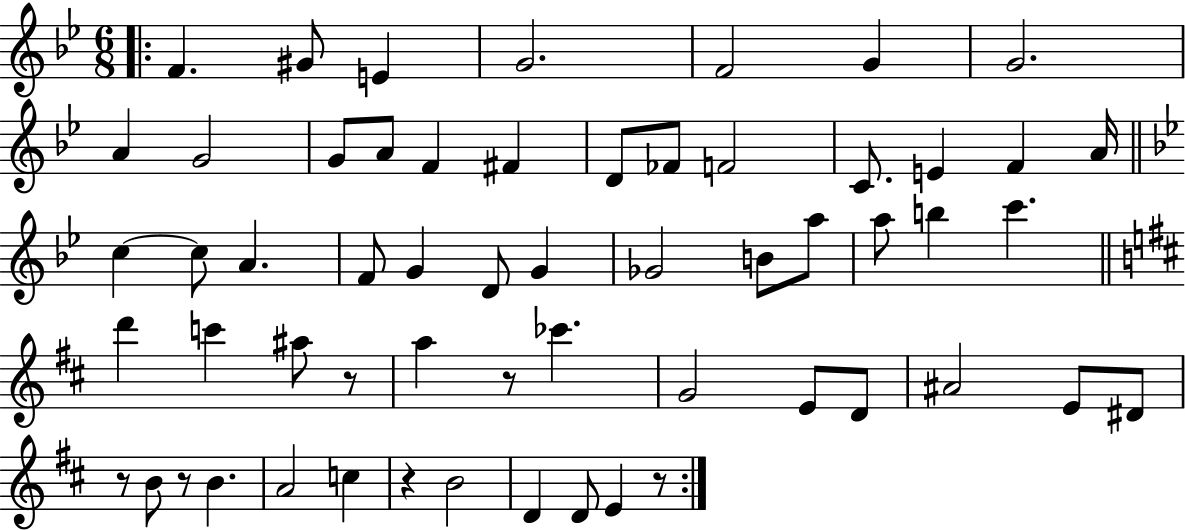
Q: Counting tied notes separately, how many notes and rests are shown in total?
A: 58